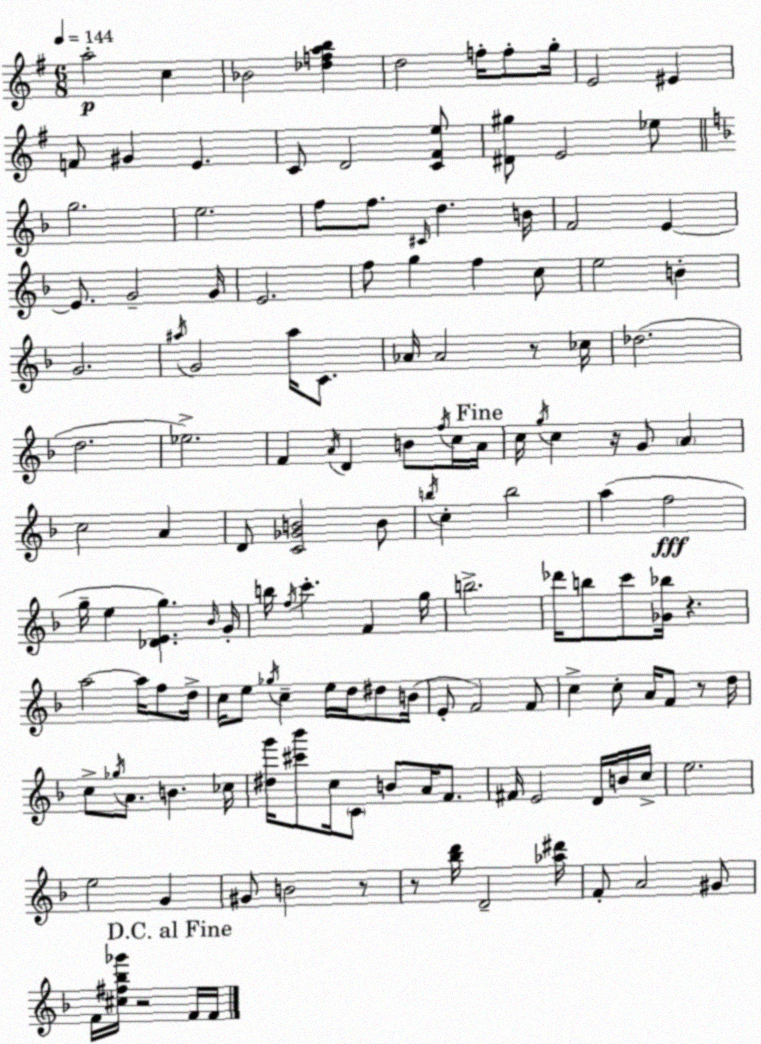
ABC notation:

X:1
T:
M:6/8
L:1/8
Q:1/4=144
K:Em
!p!.a4 c2 | _B4 [_d=fa=b]2 | d4 .=f/2 .=f .g/2 | E4 ^E2 |
=F ^G2 E3 | C D4 [CFe] | [^D^g] E4 _e ||
K:Dm
g6 | e6 | f f3/2 {^C/2} d3 =B/2 | F4 E2- |
E3/2 !tenuto!G4 G/2 | E6 | f g2 f2 c | e4 .=B2 |
G6 | {/^a/2} G4 ^a/2 C3/2 | _A/2 _A4 z _c/2 | (_d6 |
d6 | !accent!_e6) | F2 {/A/2} D2 =B {/f/2} c/2 A/2 "^Fine"| c/2 {/g/2} c2 z/2 G A2 |
c4 A2 | D [C_G=B]4 =B | {/=b/2} .c2 =b4 | (a2 !fff!f4 |
!tenuto!g/2 e2 [_DEg]3) {B/2} .G/2 | =b/2 {/f/2} .c'3 F2 g/2 | !accent!=b6 | _d'/2 =b c' [_G_b]/2 z3 |
a4- a/2 f !accent!d/2 | c/2 e {/_g/2} !tenuto!c2 e/2 d/2 ^d (=B/2 | .E F4) F | !accent!c2 .c A/2 F z d/2 |
!accent!c {/_g/2} A3/2 =B3 _c/2 | [^dg']/2 [^c'b'] =c/2 =C =B A/2 F3/2 | ^F/2 E4 D/2 =B/2 !accent!c/2 | e6 |
e4 G2 | ^G =B4 z | z [bd']/2 !tenuto!D4 [_a^d']/2 | .F A4 ^G |
F/2 [^c^fb_g']/2 z4 =F/2 =F/2 "^D.C. al Fine"|]